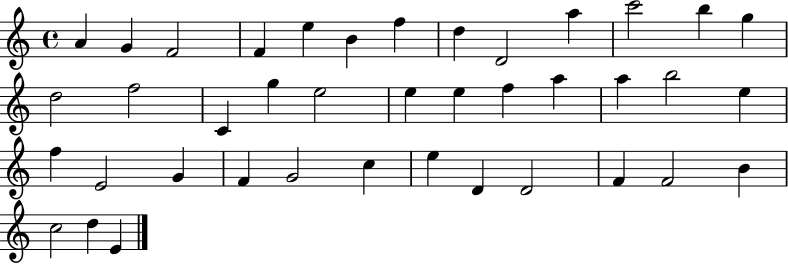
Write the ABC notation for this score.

X:1
T:
M:C
L:1/8
K:C
A2 G2 F4 | F2 e2 B2 f2 | d2 D4 a2 | c'4 b2 g2 |
d4 f4 | C2 g2 e4 | e2 e2 f2 a2 | a2 b4 e2 |
f2 E4 G2 | F2 G4 c2 | e2 D2 D4 | F2 F4 B2 |
c4 d2 E2 |]